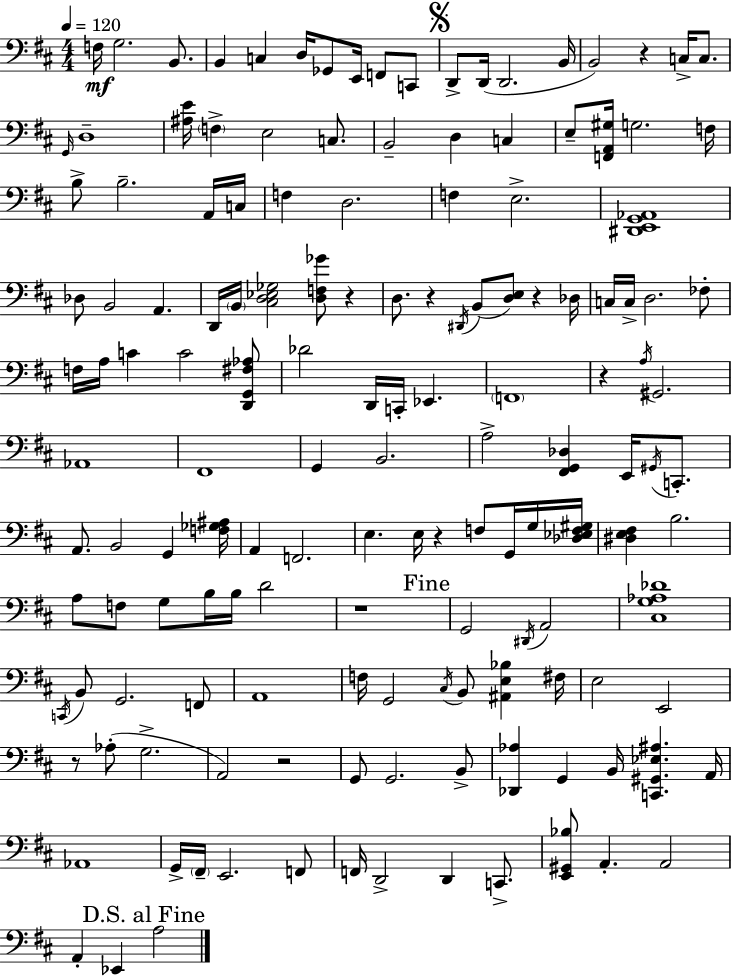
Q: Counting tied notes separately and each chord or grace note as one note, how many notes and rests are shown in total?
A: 148